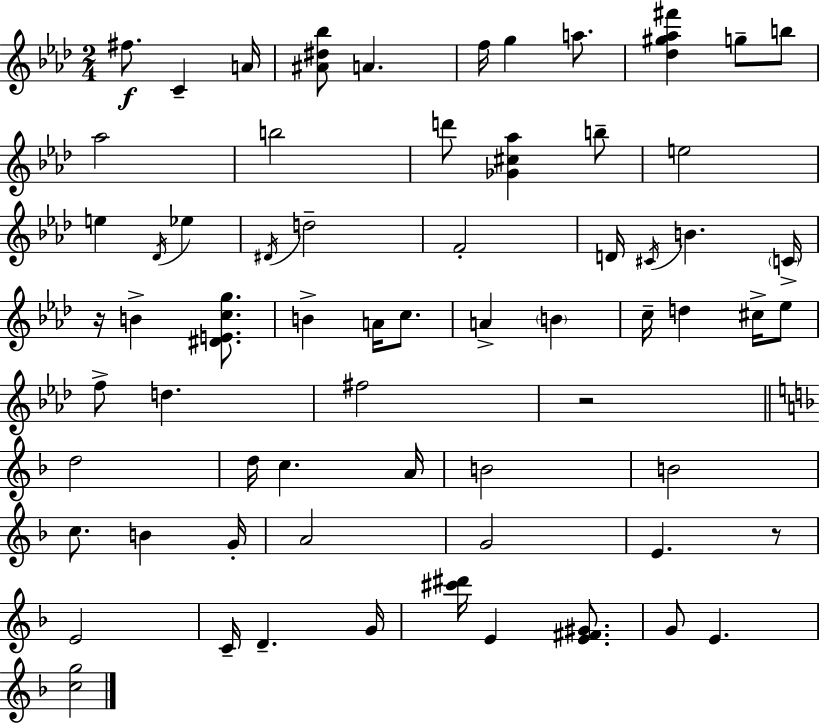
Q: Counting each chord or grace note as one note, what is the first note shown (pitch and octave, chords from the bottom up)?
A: F#5